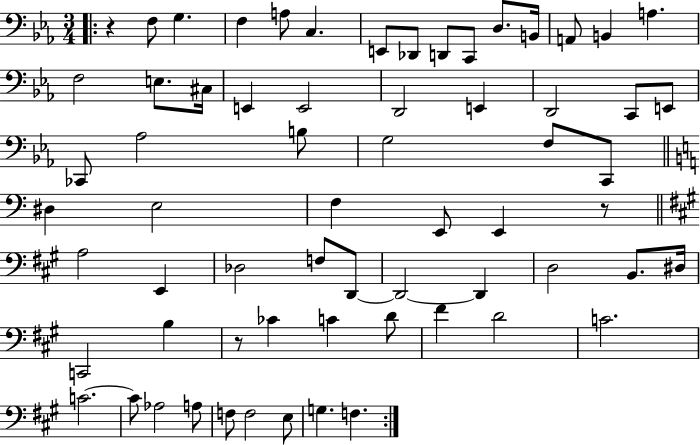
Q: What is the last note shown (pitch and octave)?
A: F3